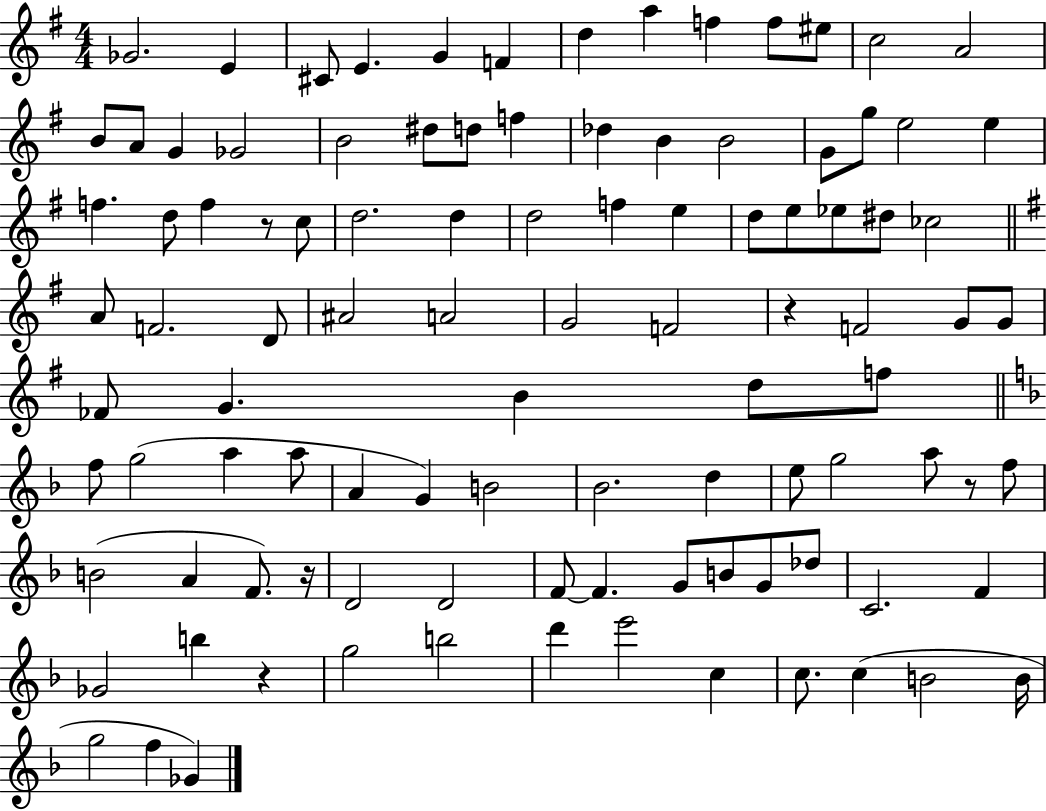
Gb4/h. E4/q C#4/e E4/q. G4/q F4/q D5/q A5/q F5/q F5/e E#5/e C5/h A4/h B4/e A4/e G4/q Gb4/h B4/h D#5/e D5/e F5/q Db5/q B4/q B4/h G4/e G5/e E5/h E5/q F5/q. D5/e F5/q R/e C5/e D5/h. D5/q D5/h F5/q E5/q D5/e E5/e Eb5/e D#5/e Cb5/h A4/e F4/h. D4/e A#4/h A4/h G4/h F4/h R/q F4/h G4/e G4/e Fb4/e G4/q. B4/q D5/e F5/e F5/e G5/h A5/q A5/e A4/q G4/q B4/h Bb4/h. D5/q E5/e G5/h A5/e R/e F5/e B4/h A4/q F4/e. R/s D4/h D4/h F4/e F4/q. G4/e B4/e G4/e Db5/e C4/h. F4/q Gb4/h B5/q R/q G5/h B5/h D6/q E6/h C5/q C5/e. C5/q B4/h B4/s G5/h F5/q Gb4/q